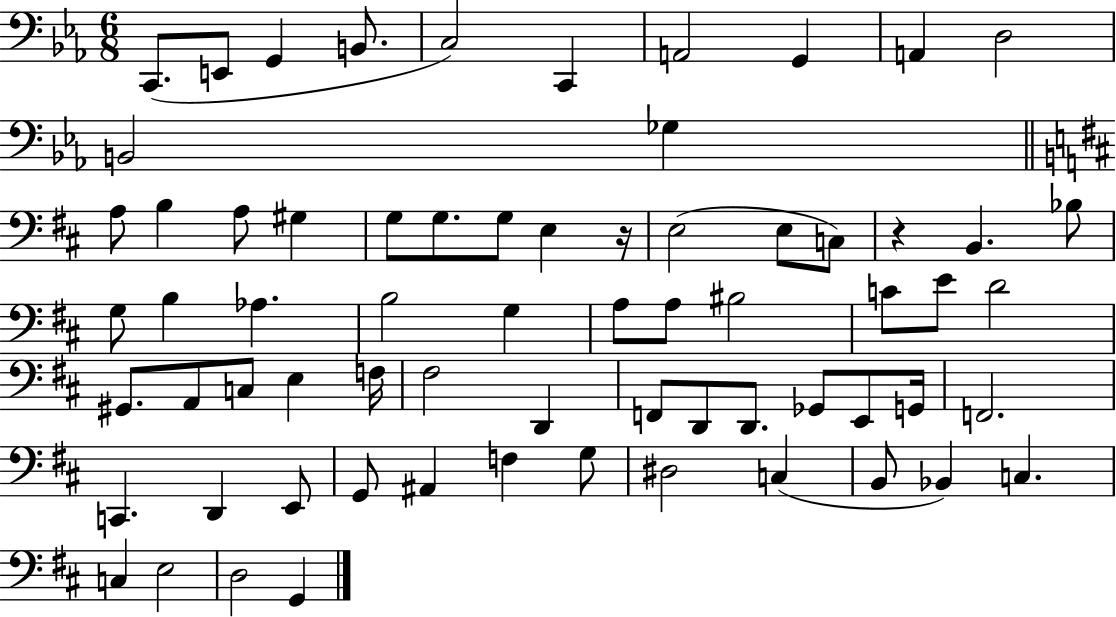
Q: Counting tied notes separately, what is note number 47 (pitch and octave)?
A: Gb2